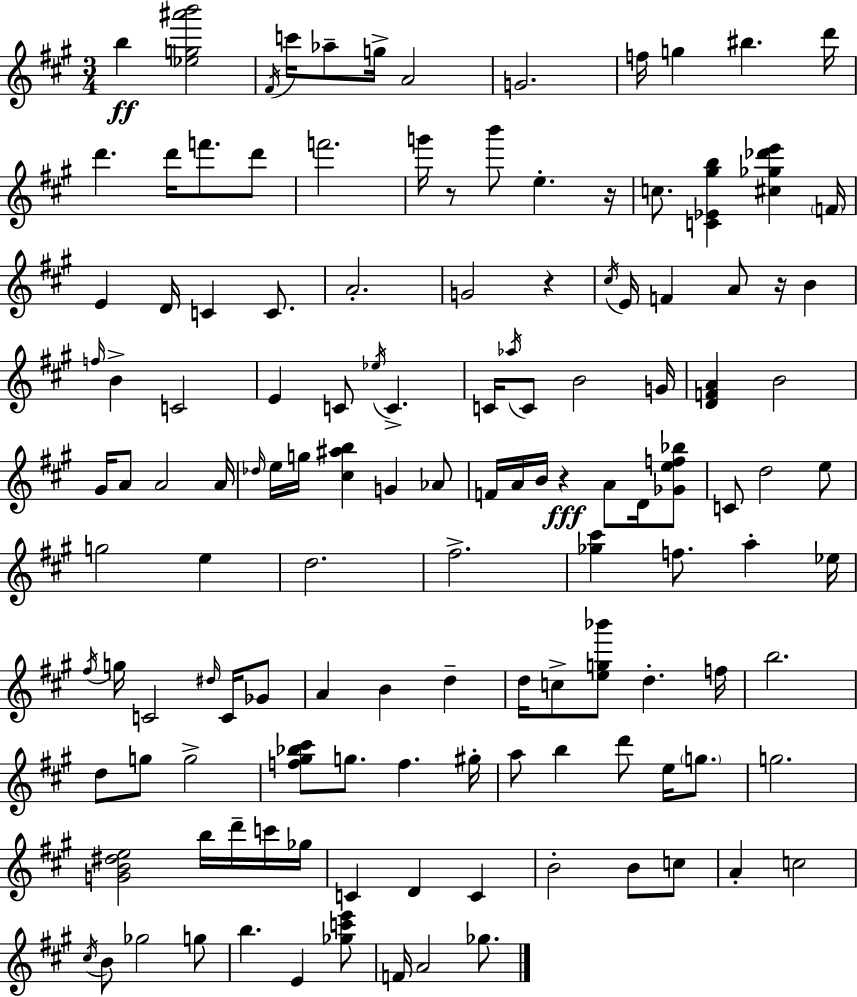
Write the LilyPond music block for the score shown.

{
  \clef treble
  \numericTimeSignature
  \time 3/4
  \key a \major
  b''4\ff <ees'' g'' ais''' b'''>2 | \acciaccatura { fis'16 } c'''16 aes''8-- g''16-> a'2 | g'2. | f''16 g''4 bis''4. d'''16 | \break d'''4. d'''16 f'''8. d'''8 | f'''2. | g'''16 r8 b'''8 e''4.-. r16 | c''8. <c' ees' gis'' b''>4 <cis'' ges'' des''' e'''>4 \parenthesize f'16 | \break e'4 d'16 c'4 c'8. | a'2.-. | g'2 r4 | \acciaccatura { cis''16 } e'16 f'4 a'8 r16 b'4 | \break \grace { f''16 } b'4-> c'2 | e'4 c'8 \acciaccatura { ees''16 } c'4.-> | c'16 \acciaccatura { aes''16 } c'8 b'2 g'16 | <d' f' a'>4 b'2 | \break gis'16 a'8 a'2 a'16 | \grace { des''16 } e''16 g''16 <cis'' ais'' b''>4 g'4 aes'8 | f'16 a'16 b'16 r4\fff a'8 d'16 <ges' e'' f'' bes''>8 | c'8 d''2 e''8 | \break g''2 e''4 | d''2. | fis''2.-> | <ges'' cis'''>4 f''8. a''4-. ees''16 | \break \acciaccatura { fis''16 } g''16 c'2 \grace { dis''16 } c'16 ges'8 | a'4 b'4 d''4-- | d''16 c''8-> <e'' g'' bes'''>8 d''4.-. f''16 | b''2. | \break d''8 g''8 g''2-> | <f'' gis'' bes'' cis'''>8 g''8. f''4. gis''16-. | a''8 b''4 d'''8 e''16 \parenthesize g''8. | g''2. | \break <g' b' dis'' e''>2 b''16 d'''16-- c'''16 ges''16 | c'4 d'4 c'4 | b'2-. b'8 c''8 | a'4-. c''2 | \break \acciaccatura { cis''16 } b'8 ges''2 g''8 | b''4. e'4 <ges'' c''' e'''>8 | f'16 a'2 ges''8. | \bar "|."
}